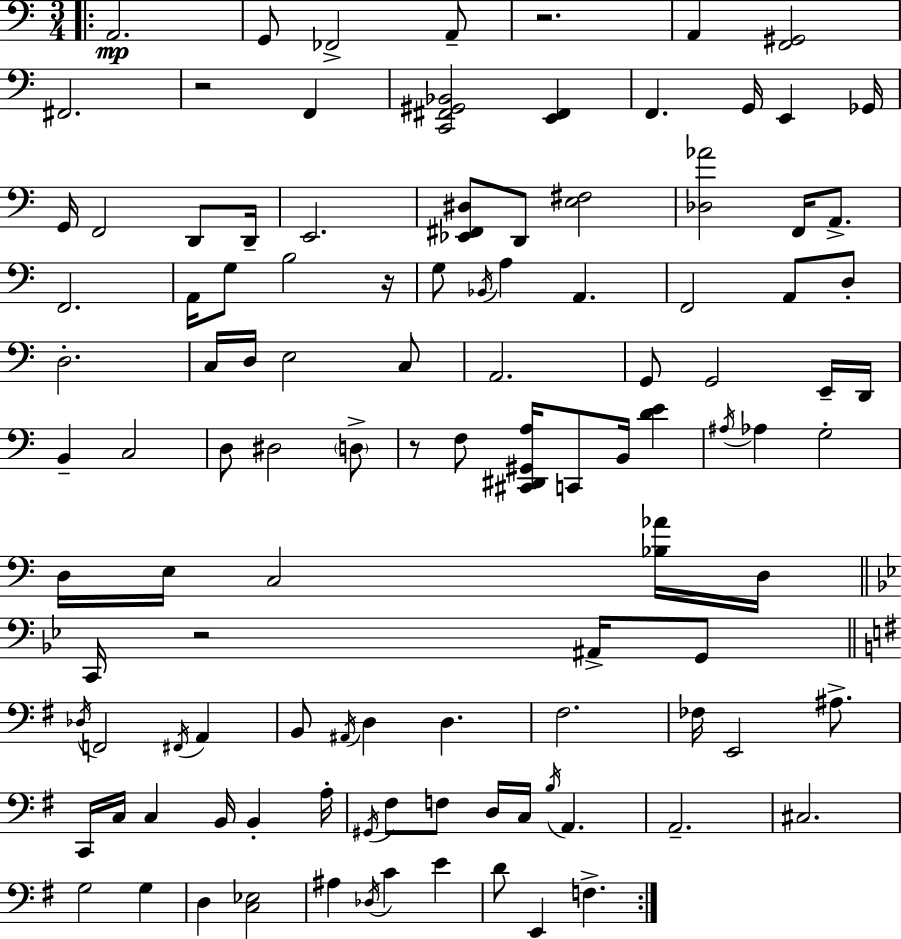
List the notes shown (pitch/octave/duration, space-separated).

A2/h. G2/e Fb2/h A2/e R/h. A2/q [F2,G#2]/h F#2/h. R/h F2/q [C2,F#2,G#2,Bb2]/h [E2,F#2]/q F2/q. G2/s E2/q Gb2/s G2/s F2/h D2/e D2/s E2/h. [Eb2,F#2,D#3]/e D2/e [E3,F#3]/h [Db3,Ab4]/h F2/s A2/e. F2/h. A2/s G3/e B3/h R/s G3/e {Bb2/s} A3/q A2/q. F2/h A2/e D3/e D3/h. C3/s D3/s E3/h C3/e A2/h. G2/e G2/h E2/s D2/s B2/q C3/h D3/e D#3/h D3/e R/e F3/e [C#2,D#2,G#2,A3]/s C2/e B2/s [D4,E4]/q {A#3/s} Ab3/q G3/h D3/s E3/s C3/h [Bb3,Ab4]/s D3/s C2/s R/h A#2/s G2/e {Db3/s} F2/h {F#2/s} A2/q B2/e {A#2/s} D3/q D3/q. F#3/h. Fb3/s E2/h A#3/e. C2/s C3/s C3/q B2/s B2/q A3/s {G#2/s} F#3/e F3/e D3/s C3/s {B3/s} A2/q. A2/h. C#3/h. G3/h G3/q D3/q [C3,Eb3]/h A#3/q {Db3/s} C4/q E4/q D4/e E2/q F3/q.